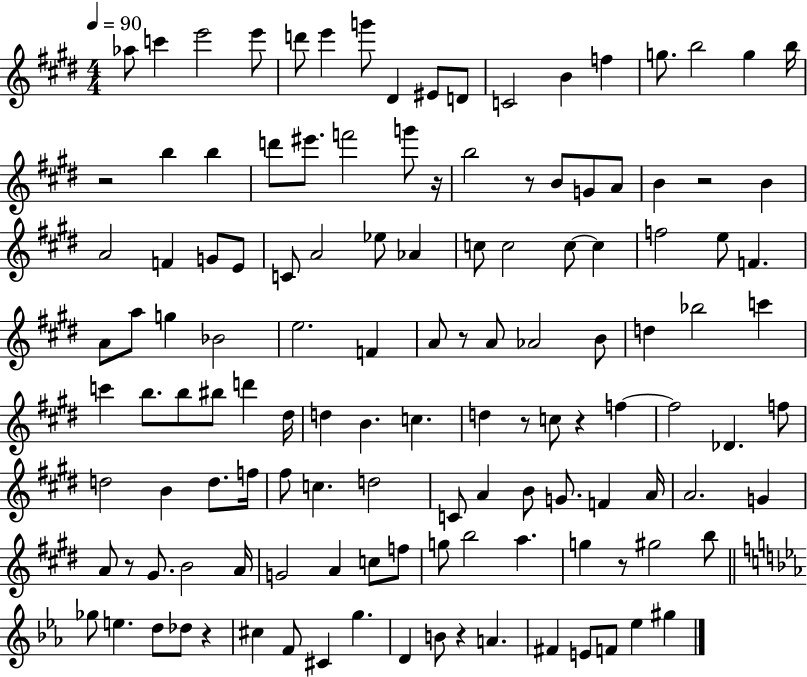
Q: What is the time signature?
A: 4/4